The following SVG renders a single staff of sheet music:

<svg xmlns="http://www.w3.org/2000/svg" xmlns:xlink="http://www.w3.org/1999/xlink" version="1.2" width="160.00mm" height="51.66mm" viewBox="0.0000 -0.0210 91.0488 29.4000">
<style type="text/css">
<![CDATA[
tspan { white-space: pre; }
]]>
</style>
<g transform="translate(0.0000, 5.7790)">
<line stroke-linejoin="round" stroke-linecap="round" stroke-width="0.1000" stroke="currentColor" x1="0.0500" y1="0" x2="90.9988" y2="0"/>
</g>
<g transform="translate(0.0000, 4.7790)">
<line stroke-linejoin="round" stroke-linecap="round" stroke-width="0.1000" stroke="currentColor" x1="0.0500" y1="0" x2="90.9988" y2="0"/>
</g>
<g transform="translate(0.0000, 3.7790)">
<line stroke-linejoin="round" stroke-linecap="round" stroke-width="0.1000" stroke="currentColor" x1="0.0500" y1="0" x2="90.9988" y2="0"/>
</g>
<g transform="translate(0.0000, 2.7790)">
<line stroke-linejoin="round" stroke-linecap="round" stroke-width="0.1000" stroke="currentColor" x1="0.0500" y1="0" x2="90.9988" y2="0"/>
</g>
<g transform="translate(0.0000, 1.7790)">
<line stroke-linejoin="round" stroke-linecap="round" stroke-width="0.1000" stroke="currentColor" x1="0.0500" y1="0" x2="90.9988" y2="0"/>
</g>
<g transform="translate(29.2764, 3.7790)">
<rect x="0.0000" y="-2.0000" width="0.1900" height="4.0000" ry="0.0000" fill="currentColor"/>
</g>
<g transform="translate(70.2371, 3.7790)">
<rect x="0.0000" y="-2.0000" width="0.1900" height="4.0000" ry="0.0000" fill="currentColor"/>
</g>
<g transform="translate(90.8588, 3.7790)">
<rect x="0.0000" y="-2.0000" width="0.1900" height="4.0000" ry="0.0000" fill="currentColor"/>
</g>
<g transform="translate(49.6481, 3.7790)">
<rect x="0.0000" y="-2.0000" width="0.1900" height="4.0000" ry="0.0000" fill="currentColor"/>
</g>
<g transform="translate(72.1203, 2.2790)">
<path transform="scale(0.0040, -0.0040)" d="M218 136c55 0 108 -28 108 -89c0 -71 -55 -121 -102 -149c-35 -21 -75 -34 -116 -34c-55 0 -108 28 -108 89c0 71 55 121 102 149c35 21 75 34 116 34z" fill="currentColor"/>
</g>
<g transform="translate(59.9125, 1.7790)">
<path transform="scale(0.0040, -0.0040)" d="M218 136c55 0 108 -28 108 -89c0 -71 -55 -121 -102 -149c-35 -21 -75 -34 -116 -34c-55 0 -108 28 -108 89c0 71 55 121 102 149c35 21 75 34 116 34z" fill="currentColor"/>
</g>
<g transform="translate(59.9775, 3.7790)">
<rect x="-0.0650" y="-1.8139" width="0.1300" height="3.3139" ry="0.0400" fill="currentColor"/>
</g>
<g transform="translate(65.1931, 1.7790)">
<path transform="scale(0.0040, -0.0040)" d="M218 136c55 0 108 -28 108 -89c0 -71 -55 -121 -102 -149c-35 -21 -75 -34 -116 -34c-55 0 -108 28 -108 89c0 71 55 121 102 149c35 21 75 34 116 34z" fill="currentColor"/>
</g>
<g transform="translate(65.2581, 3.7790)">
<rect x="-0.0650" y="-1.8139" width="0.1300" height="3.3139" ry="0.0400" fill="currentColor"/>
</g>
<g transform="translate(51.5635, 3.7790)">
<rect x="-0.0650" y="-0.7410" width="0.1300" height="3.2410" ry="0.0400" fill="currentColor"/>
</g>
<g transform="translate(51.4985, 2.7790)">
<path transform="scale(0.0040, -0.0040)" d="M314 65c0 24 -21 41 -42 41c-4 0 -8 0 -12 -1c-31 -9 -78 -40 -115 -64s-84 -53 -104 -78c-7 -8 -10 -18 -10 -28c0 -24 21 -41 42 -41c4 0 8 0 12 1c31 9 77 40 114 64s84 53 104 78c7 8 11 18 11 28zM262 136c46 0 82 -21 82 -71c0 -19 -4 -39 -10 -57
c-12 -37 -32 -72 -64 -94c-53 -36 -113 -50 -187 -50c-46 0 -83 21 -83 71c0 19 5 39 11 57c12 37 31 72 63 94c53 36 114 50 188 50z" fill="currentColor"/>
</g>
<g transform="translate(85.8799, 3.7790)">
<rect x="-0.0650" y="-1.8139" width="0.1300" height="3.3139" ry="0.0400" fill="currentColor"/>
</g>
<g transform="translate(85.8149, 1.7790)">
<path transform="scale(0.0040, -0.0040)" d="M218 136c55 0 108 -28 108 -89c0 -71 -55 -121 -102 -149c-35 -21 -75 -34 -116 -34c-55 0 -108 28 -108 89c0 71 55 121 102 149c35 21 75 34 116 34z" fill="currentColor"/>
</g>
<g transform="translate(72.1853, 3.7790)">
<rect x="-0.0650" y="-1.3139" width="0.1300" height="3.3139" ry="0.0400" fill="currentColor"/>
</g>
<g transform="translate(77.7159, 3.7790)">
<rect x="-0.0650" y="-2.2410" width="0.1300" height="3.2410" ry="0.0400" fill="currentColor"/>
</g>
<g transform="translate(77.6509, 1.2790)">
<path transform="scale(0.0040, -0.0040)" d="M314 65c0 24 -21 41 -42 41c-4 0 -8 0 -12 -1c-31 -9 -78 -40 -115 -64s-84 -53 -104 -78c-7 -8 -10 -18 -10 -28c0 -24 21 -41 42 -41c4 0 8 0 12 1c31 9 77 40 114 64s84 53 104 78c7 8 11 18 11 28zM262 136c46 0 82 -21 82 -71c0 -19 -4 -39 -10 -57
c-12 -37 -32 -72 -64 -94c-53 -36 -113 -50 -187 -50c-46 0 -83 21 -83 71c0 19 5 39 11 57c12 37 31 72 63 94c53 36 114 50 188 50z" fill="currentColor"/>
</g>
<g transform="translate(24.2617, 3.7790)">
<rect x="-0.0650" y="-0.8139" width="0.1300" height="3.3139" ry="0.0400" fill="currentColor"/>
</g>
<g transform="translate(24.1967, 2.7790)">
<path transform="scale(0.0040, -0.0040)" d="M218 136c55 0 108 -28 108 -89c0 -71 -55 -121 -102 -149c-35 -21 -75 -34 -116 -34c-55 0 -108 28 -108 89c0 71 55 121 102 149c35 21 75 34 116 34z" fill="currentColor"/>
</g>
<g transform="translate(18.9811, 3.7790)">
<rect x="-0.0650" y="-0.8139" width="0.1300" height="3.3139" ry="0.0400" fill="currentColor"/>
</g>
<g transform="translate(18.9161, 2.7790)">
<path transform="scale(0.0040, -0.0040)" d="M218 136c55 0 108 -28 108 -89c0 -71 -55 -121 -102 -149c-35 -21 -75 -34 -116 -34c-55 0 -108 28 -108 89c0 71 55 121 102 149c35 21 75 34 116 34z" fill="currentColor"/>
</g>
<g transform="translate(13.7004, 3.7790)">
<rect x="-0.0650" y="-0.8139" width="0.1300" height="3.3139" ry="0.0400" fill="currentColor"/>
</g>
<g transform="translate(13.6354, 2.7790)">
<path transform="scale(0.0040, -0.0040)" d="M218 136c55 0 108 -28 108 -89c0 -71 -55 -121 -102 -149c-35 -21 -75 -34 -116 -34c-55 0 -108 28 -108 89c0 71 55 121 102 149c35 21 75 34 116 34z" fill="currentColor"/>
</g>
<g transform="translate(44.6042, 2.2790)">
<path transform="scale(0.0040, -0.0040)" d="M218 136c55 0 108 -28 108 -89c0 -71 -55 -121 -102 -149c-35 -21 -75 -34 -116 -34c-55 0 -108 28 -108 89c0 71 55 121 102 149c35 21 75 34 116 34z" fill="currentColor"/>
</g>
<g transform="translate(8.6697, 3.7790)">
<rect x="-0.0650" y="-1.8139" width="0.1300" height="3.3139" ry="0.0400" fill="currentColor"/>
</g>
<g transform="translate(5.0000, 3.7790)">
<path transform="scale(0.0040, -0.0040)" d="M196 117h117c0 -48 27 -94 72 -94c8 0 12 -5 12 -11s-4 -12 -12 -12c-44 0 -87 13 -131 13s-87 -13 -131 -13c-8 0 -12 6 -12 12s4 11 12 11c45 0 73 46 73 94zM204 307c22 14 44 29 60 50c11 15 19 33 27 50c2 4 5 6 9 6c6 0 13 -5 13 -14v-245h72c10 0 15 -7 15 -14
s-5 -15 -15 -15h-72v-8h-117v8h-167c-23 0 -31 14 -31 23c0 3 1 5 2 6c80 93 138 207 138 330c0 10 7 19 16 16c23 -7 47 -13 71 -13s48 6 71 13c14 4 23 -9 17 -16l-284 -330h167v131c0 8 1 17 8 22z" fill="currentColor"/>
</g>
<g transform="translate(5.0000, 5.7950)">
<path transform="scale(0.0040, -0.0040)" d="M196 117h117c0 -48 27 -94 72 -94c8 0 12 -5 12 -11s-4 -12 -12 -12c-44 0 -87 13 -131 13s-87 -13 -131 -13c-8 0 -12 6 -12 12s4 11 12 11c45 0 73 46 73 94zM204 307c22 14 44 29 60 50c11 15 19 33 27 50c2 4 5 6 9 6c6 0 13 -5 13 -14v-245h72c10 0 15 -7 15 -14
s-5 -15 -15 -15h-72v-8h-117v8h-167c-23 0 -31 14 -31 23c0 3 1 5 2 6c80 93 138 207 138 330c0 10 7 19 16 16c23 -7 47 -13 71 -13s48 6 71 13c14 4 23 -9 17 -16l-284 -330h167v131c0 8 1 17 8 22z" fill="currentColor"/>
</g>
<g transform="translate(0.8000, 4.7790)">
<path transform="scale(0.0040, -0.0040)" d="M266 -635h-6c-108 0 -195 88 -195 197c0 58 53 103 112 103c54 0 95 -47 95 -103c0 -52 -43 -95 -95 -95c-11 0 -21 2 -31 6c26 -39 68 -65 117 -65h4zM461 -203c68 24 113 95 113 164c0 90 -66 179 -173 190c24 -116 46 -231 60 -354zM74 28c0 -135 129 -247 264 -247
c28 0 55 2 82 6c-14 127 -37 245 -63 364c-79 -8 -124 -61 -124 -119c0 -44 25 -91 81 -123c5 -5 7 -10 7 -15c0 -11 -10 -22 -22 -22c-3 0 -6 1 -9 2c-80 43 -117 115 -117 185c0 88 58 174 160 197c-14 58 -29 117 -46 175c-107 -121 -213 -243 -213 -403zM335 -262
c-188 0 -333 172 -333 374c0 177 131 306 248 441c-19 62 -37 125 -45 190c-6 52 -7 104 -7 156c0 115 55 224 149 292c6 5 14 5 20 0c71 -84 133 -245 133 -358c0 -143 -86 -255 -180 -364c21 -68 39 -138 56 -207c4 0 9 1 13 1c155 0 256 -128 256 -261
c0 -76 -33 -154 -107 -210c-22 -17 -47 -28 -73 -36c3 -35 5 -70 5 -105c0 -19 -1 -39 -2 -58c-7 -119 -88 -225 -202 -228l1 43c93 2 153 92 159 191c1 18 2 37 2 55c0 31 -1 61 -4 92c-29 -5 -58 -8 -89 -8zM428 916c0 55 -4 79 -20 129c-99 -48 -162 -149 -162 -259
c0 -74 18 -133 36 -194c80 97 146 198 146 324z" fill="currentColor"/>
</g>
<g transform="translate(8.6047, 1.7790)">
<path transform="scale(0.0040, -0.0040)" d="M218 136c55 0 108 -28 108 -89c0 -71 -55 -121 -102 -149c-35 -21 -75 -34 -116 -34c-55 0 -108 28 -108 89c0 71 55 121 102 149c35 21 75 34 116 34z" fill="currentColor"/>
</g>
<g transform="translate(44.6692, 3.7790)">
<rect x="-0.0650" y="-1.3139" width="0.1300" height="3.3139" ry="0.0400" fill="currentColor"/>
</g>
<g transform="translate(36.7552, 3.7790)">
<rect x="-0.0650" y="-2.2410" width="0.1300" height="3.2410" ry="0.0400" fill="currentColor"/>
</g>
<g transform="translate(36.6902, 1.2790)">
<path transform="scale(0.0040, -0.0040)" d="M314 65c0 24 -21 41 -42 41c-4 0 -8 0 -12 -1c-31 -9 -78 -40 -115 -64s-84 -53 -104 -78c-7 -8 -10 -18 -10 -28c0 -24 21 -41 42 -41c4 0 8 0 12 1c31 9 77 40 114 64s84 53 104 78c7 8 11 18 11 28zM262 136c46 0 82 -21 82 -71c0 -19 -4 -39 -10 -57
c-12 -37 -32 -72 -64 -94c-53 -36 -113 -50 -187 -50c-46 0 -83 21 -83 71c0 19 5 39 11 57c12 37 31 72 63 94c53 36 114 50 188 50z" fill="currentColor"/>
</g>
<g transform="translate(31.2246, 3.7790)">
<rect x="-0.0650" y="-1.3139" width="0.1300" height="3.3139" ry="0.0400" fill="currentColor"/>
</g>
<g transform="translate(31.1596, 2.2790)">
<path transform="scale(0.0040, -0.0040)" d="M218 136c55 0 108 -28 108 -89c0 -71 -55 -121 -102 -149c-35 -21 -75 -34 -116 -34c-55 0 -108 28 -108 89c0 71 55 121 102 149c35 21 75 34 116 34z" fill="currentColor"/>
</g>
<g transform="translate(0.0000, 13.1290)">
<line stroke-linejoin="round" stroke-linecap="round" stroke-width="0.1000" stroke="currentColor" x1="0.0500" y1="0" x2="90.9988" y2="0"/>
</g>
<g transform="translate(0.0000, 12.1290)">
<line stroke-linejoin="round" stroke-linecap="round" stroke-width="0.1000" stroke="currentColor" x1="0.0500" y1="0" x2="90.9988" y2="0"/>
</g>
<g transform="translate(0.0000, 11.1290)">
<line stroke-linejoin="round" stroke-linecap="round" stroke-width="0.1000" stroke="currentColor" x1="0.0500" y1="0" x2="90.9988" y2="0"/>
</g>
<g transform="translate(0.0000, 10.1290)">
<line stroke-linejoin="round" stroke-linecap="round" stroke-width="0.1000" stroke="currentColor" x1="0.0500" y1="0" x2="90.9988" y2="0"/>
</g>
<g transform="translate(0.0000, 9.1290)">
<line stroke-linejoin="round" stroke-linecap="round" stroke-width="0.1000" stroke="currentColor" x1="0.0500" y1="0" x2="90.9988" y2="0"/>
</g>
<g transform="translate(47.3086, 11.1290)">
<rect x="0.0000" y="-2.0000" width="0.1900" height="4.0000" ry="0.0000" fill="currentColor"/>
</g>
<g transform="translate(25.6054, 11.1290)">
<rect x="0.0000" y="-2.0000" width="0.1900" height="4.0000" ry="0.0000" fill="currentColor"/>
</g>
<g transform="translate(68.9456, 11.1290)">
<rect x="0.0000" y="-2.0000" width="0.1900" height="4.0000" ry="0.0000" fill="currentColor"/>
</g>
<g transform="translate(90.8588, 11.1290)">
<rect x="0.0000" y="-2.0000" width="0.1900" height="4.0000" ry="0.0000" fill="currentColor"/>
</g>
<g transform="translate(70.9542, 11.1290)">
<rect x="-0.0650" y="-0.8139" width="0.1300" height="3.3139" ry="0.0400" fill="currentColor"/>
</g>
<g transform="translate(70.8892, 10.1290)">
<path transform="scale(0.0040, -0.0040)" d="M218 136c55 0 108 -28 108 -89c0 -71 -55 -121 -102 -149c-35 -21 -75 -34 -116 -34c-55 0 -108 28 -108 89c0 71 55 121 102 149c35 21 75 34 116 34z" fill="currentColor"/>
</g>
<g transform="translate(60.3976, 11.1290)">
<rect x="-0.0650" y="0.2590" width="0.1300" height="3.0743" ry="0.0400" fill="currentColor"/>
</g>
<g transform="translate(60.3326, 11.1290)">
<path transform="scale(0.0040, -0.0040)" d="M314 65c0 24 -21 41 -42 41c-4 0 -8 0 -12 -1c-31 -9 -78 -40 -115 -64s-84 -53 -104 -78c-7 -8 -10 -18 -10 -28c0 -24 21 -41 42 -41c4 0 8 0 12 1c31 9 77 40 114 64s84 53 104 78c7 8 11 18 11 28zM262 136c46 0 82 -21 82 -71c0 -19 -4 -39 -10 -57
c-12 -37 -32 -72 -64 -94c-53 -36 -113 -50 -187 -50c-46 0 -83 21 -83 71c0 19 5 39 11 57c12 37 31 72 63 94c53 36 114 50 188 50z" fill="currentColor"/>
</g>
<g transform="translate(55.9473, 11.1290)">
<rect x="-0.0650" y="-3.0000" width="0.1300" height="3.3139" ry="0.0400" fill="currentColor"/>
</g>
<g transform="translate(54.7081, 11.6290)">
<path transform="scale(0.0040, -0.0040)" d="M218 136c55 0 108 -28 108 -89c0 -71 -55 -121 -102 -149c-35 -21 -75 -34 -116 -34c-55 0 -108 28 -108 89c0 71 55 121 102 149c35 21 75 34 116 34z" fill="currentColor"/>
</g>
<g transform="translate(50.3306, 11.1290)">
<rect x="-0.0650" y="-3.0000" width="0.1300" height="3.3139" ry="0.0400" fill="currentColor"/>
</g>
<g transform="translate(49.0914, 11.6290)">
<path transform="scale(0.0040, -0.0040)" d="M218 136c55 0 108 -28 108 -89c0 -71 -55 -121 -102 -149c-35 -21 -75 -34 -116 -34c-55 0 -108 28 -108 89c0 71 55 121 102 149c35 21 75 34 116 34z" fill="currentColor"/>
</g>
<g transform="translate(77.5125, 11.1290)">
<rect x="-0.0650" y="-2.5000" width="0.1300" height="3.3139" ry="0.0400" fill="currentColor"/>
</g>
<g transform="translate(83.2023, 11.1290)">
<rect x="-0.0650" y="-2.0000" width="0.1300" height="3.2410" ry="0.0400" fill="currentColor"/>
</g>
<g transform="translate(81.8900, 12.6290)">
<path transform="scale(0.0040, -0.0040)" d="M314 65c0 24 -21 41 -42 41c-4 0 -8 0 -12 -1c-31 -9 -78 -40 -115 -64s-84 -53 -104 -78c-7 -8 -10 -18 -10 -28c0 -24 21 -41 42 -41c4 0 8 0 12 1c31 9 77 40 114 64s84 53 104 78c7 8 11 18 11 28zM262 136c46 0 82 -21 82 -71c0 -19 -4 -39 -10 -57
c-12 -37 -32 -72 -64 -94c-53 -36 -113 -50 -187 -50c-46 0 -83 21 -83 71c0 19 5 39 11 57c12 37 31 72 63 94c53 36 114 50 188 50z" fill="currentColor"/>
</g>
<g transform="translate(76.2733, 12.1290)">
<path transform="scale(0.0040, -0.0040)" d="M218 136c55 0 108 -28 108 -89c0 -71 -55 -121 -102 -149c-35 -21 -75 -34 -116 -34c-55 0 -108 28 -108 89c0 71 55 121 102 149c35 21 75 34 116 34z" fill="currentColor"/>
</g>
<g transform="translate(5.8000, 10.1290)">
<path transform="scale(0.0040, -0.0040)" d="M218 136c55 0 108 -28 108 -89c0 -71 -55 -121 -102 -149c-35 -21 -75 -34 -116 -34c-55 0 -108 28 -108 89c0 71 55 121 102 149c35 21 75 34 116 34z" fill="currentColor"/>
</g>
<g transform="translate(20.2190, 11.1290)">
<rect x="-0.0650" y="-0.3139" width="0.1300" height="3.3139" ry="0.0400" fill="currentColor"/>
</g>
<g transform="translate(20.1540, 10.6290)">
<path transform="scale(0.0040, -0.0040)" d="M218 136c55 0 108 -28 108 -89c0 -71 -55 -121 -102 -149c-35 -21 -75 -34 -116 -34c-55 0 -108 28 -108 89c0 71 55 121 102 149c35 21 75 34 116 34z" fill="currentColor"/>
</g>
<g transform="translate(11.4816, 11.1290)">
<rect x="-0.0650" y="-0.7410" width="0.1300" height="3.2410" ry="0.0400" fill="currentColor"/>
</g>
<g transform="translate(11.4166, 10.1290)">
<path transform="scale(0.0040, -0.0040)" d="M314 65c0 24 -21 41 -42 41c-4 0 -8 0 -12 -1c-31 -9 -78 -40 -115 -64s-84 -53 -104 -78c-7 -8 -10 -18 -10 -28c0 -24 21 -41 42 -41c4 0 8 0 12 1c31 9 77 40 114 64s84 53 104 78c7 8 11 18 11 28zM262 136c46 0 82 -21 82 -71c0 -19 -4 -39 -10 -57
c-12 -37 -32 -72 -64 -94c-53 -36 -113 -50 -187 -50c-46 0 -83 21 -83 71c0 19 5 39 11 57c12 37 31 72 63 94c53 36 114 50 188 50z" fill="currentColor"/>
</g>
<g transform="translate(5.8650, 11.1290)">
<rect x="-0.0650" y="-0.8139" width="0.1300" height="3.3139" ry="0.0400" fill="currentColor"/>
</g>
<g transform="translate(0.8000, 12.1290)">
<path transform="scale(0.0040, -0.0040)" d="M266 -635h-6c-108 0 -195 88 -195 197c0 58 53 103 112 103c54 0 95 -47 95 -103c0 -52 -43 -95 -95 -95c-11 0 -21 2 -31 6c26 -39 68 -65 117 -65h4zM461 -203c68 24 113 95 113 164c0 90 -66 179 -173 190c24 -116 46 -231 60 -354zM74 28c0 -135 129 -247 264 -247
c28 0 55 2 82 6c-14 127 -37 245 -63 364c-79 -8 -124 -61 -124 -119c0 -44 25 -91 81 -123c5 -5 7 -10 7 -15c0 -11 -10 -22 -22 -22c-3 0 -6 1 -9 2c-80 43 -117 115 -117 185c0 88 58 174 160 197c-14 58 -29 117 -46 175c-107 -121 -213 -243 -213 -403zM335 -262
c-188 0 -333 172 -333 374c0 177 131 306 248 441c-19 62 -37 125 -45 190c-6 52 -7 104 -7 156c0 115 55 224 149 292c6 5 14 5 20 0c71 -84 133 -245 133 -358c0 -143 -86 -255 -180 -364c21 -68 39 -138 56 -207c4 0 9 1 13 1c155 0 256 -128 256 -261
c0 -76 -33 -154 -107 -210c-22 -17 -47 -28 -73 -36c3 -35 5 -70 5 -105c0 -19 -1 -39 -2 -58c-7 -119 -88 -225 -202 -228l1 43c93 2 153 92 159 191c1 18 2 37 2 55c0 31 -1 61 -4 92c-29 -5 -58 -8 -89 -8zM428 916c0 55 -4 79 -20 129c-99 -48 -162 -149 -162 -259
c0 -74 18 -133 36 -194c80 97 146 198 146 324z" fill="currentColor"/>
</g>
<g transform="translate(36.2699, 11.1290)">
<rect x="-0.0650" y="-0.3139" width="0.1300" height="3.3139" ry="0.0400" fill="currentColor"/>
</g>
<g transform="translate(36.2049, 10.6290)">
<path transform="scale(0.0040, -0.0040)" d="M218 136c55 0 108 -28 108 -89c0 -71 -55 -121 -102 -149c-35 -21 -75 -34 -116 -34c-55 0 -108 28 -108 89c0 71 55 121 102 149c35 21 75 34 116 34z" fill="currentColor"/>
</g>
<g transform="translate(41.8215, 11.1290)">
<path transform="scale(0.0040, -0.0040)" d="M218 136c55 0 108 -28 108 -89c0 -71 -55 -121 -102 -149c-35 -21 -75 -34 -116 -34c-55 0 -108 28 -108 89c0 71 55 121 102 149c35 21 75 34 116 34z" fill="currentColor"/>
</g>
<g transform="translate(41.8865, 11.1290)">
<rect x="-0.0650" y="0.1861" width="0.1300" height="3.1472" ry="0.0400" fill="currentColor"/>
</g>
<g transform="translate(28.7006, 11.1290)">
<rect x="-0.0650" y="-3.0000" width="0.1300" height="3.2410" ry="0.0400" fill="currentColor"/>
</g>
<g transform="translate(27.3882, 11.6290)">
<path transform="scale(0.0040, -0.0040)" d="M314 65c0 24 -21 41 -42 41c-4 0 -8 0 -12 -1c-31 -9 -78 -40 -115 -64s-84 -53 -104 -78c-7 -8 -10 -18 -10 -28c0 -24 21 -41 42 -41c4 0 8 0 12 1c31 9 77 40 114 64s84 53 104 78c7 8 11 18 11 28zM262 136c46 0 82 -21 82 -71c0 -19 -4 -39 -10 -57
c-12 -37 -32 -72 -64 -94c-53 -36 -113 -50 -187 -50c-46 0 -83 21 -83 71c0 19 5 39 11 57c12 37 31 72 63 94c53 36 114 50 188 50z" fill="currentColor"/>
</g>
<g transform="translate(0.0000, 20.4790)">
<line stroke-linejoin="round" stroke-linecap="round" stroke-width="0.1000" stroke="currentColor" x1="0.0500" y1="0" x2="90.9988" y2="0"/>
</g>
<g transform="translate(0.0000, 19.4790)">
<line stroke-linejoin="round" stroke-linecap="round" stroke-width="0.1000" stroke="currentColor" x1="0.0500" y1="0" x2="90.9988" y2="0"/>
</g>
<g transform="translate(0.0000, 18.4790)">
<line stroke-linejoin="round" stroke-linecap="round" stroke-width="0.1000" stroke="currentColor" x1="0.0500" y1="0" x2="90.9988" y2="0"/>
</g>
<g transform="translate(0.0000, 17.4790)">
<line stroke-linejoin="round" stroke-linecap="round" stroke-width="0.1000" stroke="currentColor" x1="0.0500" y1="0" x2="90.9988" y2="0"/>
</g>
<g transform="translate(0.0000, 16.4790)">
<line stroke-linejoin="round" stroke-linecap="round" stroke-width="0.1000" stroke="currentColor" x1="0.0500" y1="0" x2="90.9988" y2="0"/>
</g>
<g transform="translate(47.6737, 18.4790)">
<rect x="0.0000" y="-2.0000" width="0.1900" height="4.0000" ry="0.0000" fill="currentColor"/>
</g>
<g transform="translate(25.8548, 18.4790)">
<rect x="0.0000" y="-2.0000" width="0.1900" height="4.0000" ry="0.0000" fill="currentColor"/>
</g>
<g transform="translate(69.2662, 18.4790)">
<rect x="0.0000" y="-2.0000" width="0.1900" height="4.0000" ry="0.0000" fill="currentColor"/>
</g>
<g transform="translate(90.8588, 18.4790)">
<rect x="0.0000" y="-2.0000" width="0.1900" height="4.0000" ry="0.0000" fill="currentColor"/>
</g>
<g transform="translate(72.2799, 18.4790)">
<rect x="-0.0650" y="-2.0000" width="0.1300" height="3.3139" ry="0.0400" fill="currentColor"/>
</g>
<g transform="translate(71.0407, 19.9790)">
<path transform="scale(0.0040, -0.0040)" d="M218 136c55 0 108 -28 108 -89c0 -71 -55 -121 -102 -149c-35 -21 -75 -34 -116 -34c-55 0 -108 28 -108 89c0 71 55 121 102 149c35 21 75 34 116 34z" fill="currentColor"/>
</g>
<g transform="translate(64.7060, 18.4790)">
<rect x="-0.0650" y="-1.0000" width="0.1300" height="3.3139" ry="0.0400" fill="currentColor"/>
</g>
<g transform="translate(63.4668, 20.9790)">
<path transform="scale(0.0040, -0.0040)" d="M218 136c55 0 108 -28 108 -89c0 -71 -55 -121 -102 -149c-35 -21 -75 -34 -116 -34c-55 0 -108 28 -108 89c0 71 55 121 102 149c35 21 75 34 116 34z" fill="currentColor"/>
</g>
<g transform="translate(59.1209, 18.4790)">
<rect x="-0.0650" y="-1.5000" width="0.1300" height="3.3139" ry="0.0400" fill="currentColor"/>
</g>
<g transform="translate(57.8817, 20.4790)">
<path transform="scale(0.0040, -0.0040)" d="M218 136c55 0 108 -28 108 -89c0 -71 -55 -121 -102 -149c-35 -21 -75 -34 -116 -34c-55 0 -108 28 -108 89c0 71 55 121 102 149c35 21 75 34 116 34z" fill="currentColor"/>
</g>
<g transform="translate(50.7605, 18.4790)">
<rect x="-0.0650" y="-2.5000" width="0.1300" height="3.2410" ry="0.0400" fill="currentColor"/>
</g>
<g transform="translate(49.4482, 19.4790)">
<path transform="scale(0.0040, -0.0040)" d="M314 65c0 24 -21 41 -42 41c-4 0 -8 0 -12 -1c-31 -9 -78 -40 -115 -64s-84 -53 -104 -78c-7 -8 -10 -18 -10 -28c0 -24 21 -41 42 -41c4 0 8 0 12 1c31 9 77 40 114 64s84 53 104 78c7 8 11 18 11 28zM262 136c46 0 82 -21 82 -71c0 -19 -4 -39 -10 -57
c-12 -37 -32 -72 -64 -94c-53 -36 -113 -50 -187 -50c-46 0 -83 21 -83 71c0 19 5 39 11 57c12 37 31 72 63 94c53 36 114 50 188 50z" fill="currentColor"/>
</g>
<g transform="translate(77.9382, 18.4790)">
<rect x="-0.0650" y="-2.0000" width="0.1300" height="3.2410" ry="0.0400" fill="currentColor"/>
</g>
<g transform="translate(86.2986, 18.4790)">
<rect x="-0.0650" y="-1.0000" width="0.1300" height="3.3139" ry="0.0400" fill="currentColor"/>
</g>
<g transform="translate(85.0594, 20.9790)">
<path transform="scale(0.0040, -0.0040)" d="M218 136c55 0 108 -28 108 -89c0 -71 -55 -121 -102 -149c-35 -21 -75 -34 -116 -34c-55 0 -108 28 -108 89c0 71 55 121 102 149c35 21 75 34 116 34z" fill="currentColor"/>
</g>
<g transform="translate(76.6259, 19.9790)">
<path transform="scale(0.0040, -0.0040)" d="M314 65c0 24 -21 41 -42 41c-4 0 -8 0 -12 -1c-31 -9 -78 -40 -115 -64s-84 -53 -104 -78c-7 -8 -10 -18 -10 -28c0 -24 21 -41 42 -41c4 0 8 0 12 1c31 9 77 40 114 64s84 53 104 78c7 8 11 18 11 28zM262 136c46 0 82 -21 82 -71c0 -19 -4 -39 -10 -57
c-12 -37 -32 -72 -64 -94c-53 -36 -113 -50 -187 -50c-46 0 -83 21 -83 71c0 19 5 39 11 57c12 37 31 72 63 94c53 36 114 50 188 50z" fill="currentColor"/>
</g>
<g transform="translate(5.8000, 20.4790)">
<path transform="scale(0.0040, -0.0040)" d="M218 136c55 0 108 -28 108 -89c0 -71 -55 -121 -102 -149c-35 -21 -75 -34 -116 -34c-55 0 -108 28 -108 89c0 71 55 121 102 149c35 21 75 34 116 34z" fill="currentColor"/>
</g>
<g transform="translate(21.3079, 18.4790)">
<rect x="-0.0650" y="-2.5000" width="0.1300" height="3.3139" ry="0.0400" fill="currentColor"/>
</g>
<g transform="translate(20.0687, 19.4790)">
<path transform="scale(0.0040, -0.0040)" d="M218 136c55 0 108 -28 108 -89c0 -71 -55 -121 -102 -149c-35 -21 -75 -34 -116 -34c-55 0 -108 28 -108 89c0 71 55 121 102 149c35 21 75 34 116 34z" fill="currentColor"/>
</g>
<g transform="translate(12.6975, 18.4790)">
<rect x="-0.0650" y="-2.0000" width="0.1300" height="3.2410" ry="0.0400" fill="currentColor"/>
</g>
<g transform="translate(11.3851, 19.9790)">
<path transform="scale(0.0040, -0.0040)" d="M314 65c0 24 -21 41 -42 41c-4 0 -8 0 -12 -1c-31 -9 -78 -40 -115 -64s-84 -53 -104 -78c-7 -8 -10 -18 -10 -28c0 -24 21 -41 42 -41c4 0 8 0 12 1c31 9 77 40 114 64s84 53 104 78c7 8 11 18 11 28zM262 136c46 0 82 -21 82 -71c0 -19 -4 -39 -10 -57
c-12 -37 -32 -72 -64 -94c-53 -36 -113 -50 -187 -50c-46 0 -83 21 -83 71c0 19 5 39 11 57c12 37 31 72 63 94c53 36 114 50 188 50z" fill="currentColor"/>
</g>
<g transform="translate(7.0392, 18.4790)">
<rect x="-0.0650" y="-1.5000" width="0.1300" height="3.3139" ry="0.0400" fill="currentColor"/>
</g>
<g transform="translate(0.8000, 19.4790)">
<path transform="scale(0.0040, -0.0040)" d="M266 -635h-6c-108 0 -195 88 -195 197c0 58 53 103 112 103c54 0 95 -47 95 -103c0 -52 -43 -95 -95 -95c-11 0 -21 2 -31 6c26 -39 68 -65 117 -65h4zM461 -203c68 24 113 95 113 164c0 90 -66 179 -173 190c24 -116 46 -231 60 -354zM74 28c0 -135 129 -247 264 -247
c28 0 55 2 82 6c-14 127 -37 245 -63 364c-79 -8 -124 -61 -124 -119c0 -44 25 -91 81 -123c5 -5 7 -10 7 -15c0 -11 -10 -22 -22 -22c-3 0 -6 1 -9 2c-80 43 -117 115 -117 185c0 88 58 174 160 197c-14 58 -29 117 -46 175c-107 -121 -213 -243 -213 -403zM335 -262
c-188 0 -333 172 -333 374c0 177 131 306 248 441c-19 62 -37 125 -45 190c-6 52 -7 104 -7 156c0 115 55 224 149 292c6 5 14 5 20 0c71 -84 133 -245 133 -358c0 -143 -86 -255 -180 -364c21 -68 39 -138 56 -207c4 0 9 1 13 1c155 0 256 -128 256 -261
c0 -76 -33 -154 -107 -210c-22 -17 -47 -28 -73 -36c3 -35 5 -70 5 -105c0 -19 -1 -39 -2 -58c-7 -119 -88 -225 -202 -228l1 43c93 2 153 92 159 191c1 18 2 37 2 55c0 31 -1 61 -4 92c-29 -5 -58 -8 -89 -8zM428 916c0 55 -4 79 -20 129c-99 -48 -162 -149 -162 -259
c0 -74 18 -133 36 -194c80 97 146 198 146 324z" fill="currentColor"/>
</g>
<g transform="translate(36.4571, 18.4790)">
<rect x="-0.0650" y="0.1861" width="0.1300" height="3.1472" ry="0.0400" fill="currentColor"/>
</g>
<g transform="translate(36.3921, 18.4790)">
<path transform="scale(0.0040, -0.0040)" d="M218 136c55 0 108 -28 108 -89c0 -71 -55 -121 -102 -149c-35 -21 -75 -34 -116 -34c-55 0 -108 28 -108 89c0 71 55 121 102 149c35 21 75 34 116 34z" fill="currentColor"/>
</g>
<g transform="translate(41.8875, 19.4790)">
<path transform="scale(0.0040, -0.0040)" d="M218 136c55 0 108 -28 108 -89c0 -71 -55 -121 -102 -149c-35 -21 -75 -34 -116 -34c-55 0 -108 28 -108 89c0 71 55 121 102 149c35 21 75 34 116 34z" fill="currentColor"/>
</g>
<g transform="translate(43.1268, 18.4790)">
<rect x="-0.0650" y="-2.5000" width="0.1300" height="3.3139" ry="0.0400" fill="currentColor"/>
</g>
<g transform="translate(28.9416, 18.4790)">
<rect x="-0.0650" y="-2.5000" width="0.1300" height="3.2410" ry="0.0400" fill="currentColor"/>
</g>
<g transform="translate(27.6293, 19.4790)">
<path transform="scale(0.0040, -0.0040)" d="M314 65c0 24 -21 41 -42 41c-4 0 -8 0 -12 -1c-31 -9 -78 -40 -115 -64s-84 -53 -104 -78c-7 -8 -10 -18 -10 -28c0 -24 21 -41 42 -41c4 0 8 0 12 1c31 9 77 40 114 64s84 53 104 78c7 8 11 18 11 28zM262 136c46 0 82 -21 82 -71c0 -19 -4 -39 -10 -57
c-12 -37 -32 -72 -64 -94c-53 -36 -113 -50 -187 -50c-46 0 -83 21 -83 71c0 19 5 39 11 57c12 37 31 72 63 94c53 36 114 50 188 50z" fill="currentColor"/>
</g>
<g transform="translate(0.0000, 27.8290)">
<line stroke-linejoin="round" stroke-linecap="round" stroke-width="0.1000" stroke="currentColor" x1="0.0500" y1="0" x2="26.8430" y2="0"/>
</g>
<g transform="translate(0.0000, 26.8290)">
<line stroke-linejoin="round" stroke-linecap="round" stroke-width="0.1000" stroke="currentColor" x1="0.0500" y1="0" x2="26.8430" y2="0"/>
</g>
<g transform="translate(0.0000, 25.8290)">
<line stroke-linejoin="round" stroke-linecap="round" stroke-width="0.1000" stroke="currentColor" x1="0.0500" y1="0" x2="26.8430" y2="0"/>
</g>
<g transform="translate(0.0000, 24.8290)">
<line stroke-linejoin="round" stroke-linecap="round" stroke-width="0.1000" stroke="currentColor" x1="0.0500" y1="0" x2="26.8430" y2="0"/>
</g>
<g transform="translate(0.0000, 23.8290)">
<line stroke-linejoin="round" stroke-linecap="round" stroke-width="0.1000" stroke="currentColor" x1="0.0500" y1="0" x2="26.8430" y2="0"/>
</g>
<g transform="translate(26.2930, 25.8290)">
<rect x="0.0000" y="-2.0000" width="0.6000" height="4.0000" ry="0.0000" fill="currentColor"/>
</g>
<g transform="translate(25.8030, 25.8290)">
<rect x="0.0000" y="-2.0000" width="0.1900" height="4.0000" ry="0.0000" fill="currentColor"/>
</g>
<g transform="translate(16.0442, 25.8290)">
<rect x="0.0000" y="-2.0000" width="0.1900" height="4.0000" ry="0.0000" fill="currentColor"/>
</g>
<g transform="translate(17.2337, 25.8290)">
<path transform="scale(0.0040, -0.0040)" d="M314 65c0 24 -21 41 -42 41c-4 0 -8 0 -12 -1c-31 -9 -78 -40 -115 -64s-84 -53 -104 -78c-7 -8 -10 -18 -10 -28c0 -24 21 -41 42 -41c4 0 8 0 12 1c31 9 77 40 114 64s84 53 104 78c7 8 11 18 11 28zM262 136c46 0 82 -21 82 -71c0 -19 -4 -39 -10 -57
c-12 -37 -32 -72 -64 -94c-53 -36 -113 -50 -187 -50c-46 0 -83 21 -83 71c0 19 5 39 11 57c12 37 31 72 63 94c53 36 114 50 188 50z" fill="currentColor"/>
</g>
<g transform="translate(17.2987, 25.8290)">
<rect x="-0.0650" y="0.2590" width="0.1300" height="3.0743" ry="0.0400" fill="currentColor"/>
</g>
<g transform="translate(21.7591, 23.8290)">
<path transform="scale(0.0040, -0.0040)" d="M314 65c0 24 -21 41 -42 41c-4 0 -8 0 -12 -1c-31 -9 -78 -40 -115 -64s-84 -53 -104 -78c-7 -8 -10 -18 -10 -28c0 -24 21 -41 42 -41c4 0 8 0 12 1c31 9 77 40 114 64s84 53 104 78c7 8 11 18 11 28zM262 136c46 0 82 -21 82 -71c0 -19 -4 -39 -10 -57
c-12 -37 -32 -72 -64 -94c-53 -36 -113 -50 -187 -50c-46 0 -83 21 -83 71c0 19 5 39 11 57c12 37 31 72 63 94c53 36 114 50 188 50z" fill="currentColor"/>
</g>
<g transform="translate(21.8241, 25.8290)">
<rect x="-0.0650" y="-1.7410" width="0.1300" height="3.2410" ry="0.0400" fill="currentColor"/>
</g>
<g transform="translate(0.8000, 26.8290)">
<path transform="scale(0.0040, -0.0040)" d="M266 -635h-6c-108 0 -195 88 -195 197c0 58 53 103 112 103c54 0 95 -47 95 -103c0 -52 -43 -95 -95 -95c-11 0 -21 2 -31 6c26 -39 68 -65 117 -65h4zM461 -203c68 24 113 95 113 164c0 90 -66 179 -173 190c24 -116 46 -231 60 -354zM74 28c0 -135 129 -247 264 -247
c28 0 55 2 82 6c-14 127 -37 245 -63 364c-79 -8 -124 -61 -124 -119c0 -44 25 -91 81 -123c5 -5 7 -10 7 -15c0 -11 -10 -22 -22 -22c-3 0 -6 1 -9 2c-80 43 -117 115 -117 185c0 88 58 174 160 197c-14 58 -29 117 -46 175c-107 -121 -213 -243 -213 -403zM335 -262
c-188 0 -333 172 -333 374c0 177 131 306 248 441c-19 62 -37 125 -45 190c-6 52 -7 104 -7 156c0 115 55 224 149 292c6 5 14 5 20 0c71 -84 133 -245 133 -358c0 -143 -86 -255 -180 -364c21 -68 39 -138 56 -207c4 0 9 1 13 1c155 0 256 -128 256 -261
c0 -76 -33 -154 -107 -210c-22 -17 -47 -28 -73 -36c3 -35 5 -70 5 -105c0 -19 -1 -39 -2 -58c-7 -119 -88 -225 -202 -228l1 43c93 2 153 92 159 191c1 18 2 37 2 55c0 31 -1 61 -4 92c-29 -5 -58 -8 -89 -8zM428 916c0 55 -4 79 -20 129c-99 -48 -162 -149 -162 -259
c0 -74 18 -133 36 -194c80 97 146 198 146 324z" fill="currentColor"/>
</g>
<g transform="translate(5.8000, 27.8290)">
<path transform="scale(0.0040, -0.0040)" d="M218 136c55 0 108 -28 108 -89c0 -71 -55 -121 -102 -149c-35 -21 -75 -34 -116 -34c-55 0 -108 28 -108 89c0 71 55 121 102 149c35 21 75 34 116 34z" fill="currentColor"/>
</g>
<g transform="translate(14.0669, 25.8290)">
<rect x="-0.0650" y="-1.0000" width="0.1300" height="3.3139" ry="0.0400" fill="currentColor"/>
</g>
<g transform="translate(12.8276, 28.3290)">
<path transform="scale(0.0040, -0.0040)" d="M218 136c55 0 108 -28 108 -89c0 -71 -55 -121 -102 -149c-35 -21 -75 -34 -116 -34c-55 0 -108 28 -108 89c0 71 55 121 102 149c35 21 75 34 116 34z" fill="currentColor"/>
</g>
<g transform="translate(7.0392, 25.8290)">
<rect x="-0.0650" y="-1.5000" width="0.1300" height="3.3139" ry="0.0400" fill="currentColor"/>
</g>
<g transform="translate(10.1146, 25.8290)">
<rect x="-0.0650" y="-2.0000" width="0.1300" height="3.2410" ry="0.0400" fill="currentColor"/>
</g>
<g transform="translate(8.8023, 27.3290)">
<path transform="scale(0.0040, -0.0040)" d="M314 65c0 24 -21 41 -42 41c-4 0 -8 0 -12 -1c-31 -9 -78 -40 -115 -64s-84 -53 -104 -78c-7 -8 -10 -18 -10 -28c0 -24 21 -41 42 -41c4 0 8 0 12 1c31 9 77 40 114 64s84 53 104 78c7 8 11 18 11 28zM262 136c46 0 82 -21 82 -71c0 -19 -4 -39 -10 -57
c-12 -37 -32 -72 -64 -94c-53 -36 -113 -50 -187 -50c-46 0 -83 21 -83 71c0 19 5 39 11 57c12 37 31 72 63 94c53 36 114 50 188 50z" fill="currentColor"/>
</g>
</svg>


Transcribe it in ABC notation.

X:1
T:
M:4/4
L:1/8
K:C
f2 d2 d2 d2 | e2 g4 e2 | d4 f2 f2 | e2 g4 f2 |
d2 d4 c2 | A4 c2 B2 | A2 A2 B4 | d2 G2 F4 |
E2 F4 G2 | G4 B2 G2 | G4 E2 D2 | F2 F4 D2 |
E2 F4 D2 | B4 f4 |]